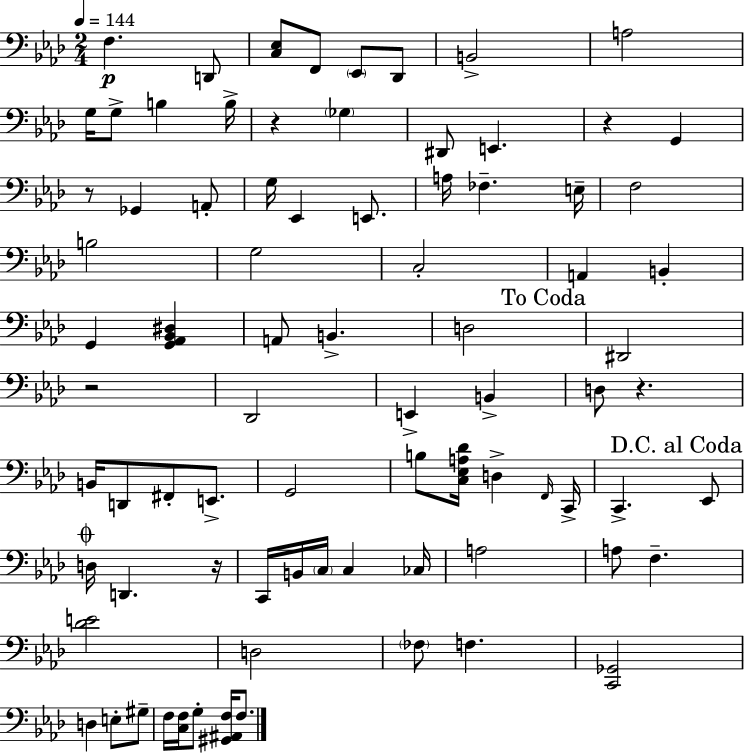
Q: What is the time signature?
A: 2/4